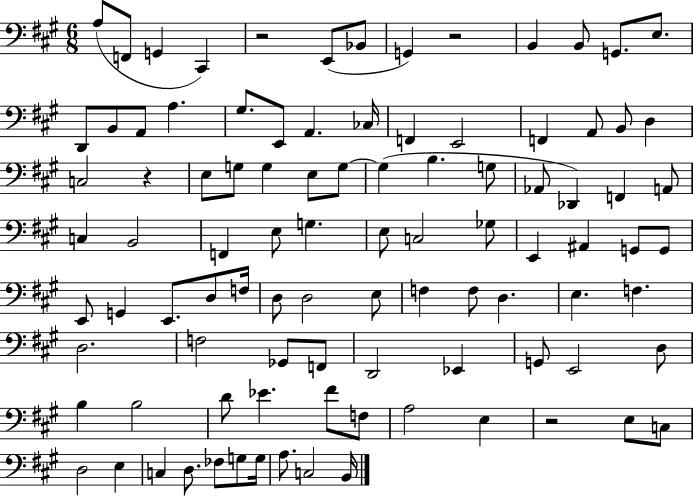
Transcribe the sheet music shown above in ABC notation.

X:1
T:
M:6/8
L:1/8
K:A clef=bass
(A, =F,, =G,,2 C,,2) | z4 (E,, _B,, | =G,,2) z4 | B,,2 B,, =G,,3/2 E,3/2 |
D,, B,, A,, A,3 | G,3/2 E,, A,,3 _C,/2 | =F,,2 E,,4 | =F,,2 A,, B,, D,2 |
=C,4 z2 | E, =G, =G,2 E, =G,- | (=G,2 B,3 =G, | _A,, _D,,2) =F,,2 =A,, |
=C,2 B,,4 | =F,,2 E, =G,3 | E, =C,4 _G, | E,,2 ^A,,2 =G,, =G,, |
E,, =G,,2 E,,3/2 D, =F,/2 | D, D,4 E, | =F,2 =F, D,3 | E,3 =F,3 |
D,6 | =F,4 _G,, =F,, | D,,4 _E,,2 | =G,, E,,4 D, |
B,2 B,4 | D _E3 F =F, | A,4 E,2 | z4 E, =C, |
D,4 E,2 | =C,2 D,3/2 _F, =G, =G,/2 | A,3/2 =C,4 B,,/2 |]